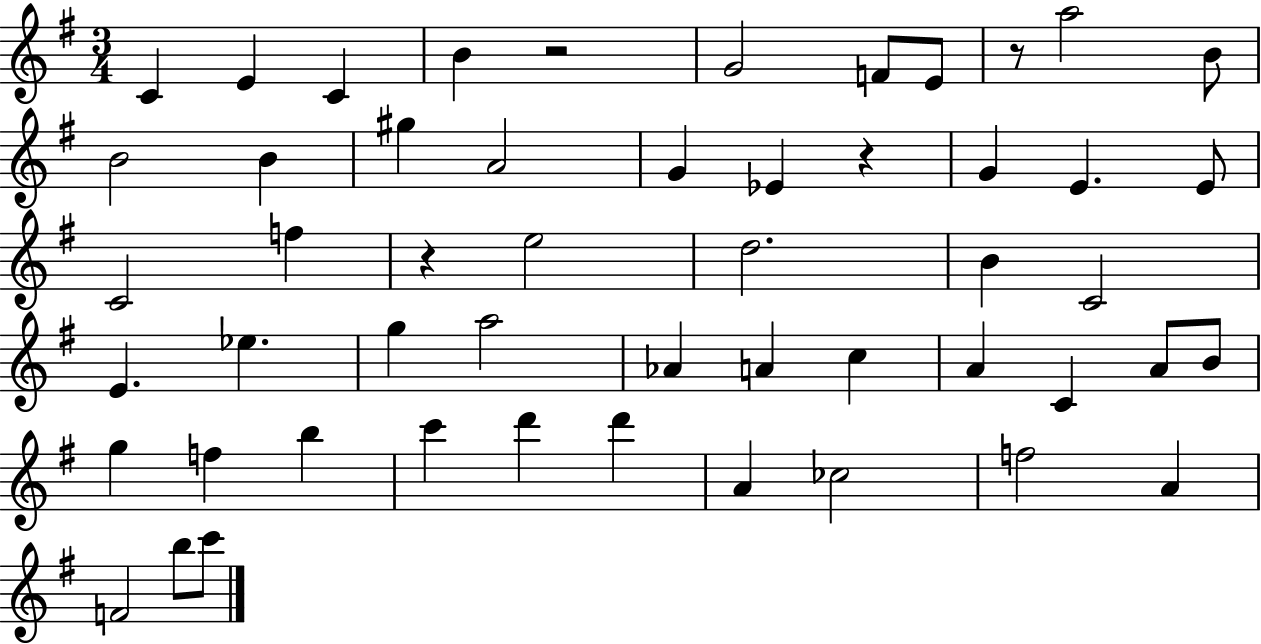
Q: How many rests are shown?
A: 4